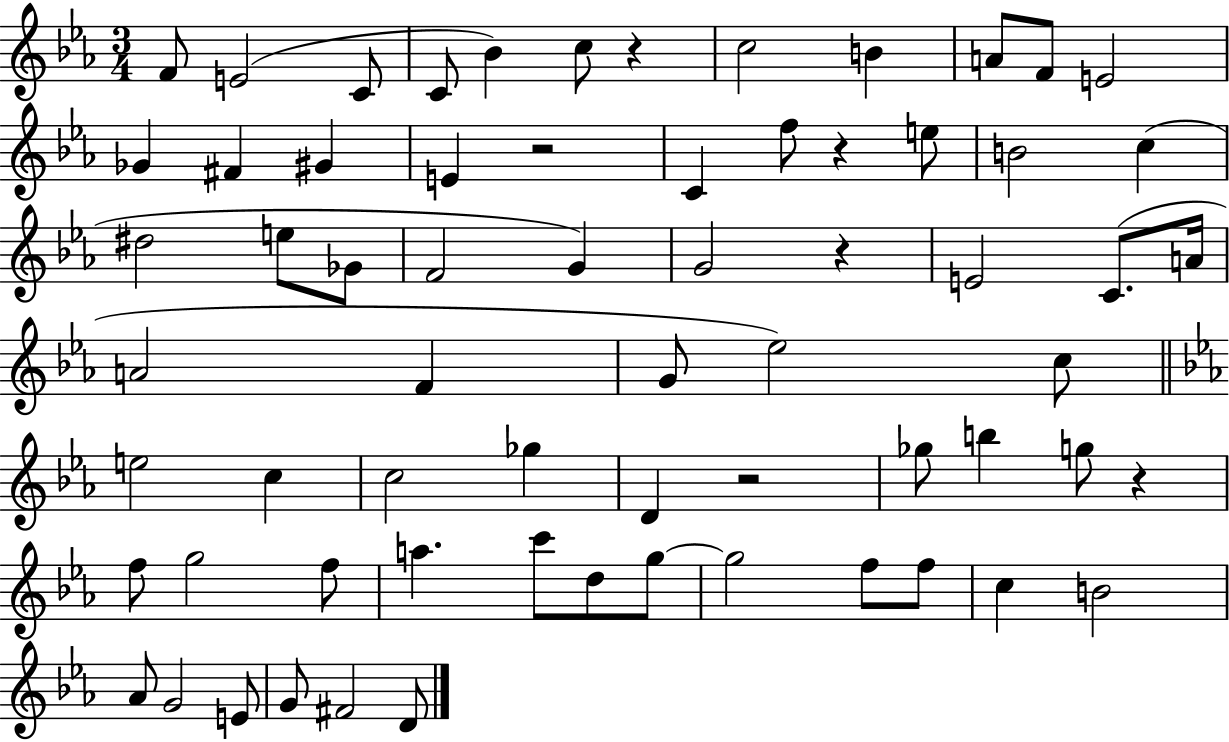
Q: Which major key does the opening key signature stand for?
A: Eb major